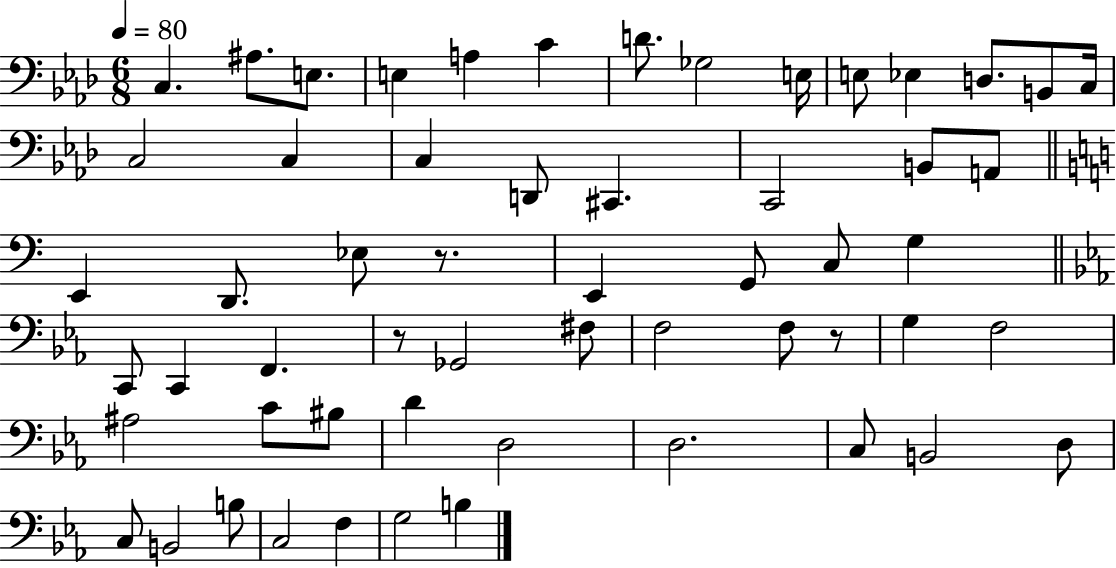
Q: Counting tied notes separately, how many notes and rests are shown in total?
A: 57